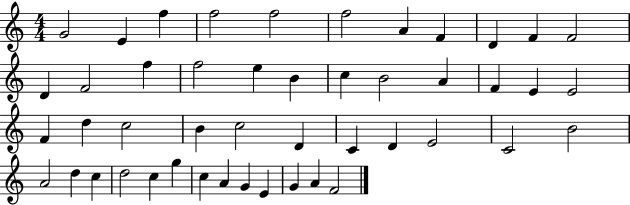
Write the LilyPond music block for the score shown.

{
  \clef treble
  \numericTimeSignature
  \time 4/4
  \key c \major
  g'2 e'4 f''4 | f''2 f''2 | f''2 a'4 f'4 | d'4 f'4 f'2 | \break d'4 f'2 f''4 | f''2 e''4 b'4 | c''4 b'2 a'4 | f'4 e'4 e'2 | \break f'4 d''4 c''2 | b'4 c''2 d'4 | c'4 d'4 e'2 | c'2 b'2 | \break a'2 d''4 c''4 | d''2 c''4 g''4 | c''4 a'4 g'4 e'4 | g'4 a'4 f'2 | \break \bar "|."
}